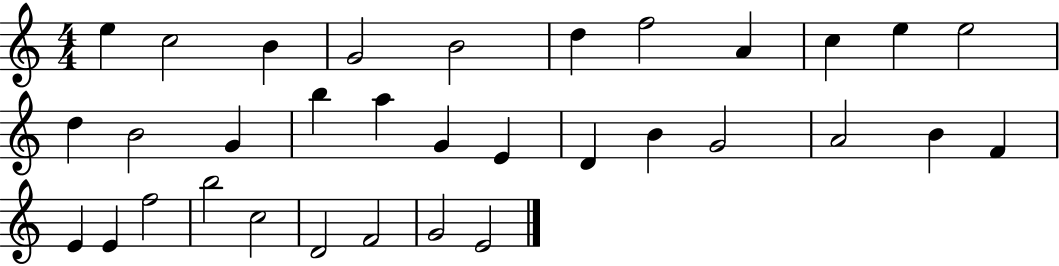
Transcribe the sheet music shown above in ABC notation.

X:1
T:
M:4/4
L:1/8
K:C
e2 c4 B2 | G4 B4 | d2 f4 A2 | c2 e2 e4 |
d2 B4 G2 | b2 a2 G2 E2 | D2 B2 G4 | A4 B2 F2 |
E2 E2 f4 | b4 c4 | D4 F4 | G4 E4 |]